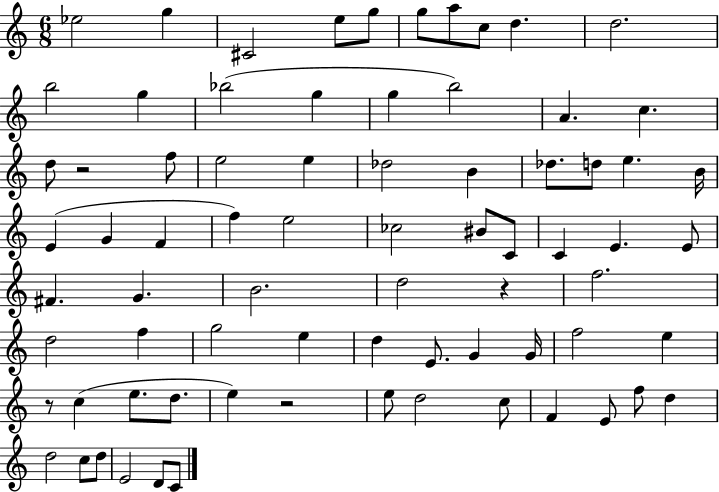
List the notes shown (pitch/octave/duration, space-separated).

Eb5/h G5/q C#4/h E5/e G5/e G5/e A5/e C5/e D5/q. D5/h. B5/h G5/q Bb5/h G5/q G5/q B5/h A4/q. C5/q. D5/e R/h F5/e E5/h E5/q Db5/h B4/q Db5/e. D5/e E5/q. B4/s E4/q G4/q F4/q F5/q E5/h Cb5/h B#4/e C4/e C4/q E4/q. E4/e F#4/q. G4/q. B4/h. D5/h R/q F5/h. D5/h F5/q G5/h E5/q D5/q E4/e. G4/q G4/s F5/h E5/q R/e C5/q E5/e. D5/e. E5/q R/h E5/e D5/h C5/e F4/q E4/e F5/e D5/q D5/h C5/e D5/e E4/h D4/e C4/e